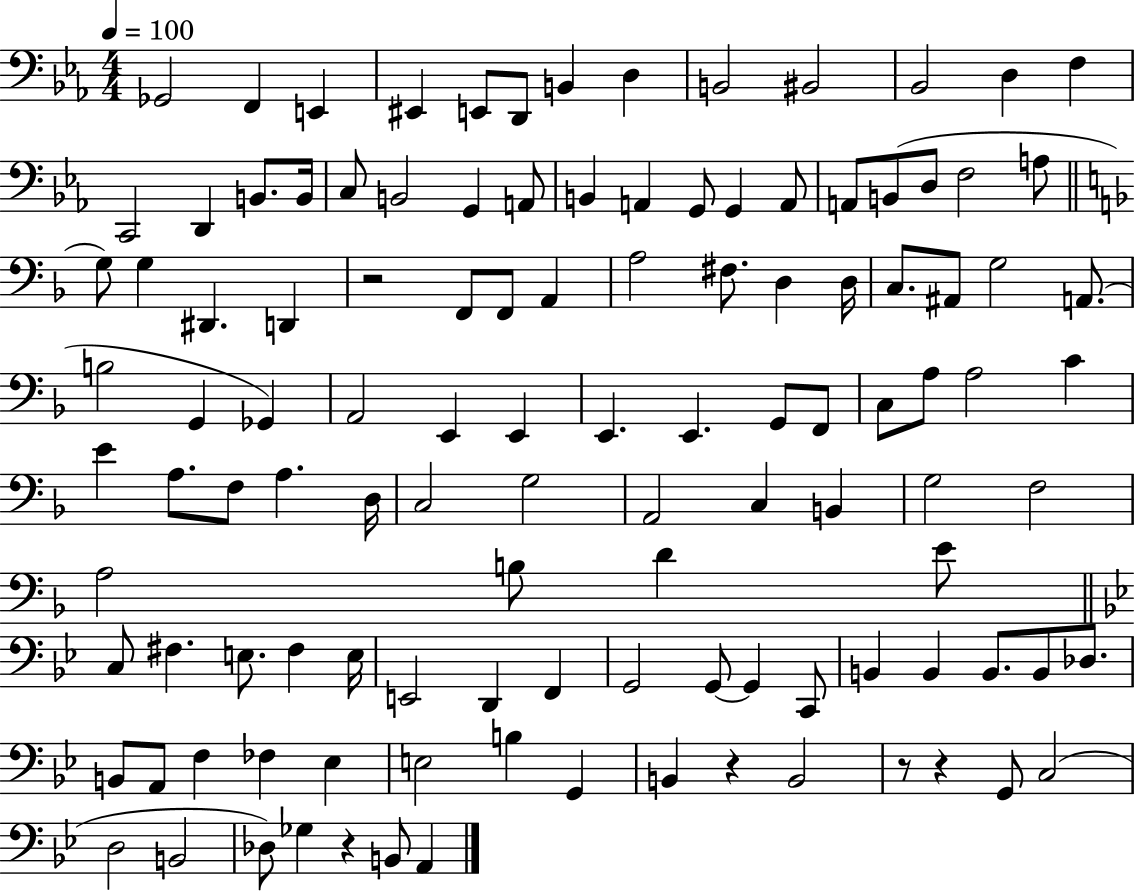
{
  \clef bass
  \numericTimeSignature
  \time 4/4
  \key ees \major
  \tempo 4 = 100
  ges,2 f,4 e,4 | eis,4 e,8 d,8 b,4 d4 | b,2 bis,2 | bes,2 d4 f4 | \break c,2 d,4 b,8. b,16 | c8 b,2 g,4 a,8 | b,4 a,4 g,8 g,4 a,8 | a,8 b,8( d8 f2 a8 | \break \bar "||" \break \key f \major g8) g4 dis,4. d,4 | r2 f,8 f,8 a,4 | a2 fis8. d4 d16 | c8. ais,8 g2 a,8.( | \break b2 g,4 ges,4) | a,2 e,4 e,4 | e,4. e,4. g,8 f,8 | c8 a8 a2 c'4 | \break e'4 a8. f8 a4. d16 | c2 g2 | a,2 c4 b,4 | g2 f2 | \break a2 b8 d'4 e'8 | \bar "||" \break \key bes \major c8 fis4. e8. fis4 e16 | e,2 d,4 f,4 | g,2 g,8~ g,4 c,8 | b,4 b,4 b,8. b,8 des8. | \break b,8 a,8 f4 fes4 ees4 | e2 b4 g,4 | b,4 r4 b,2 | r8 r4 g,8 c2( | \break d2 b,2 | des8) ges4 r4 b,8 a,4 | \bar "|."
}